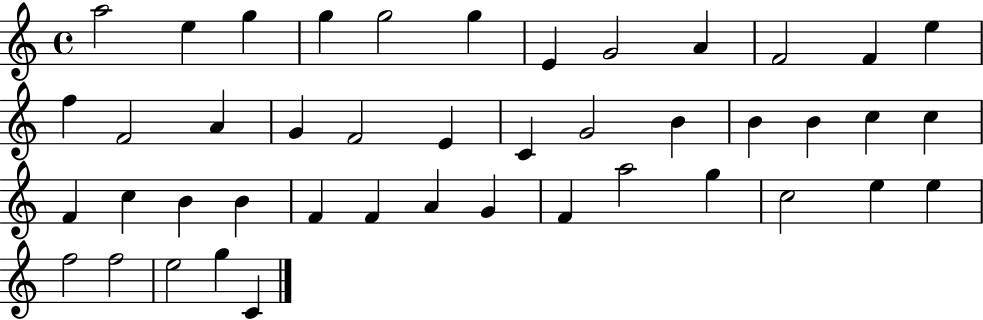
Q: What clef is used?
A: treble